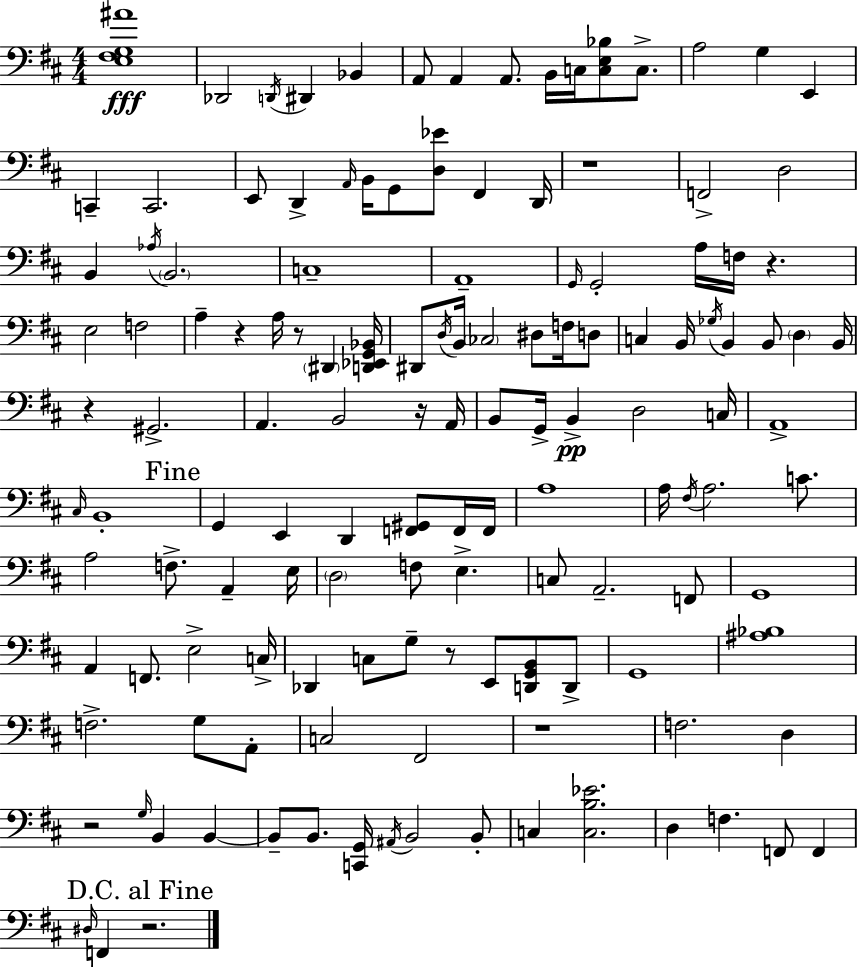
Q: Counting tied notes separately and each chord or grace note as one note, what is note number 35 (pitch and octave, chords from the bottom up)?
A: A3